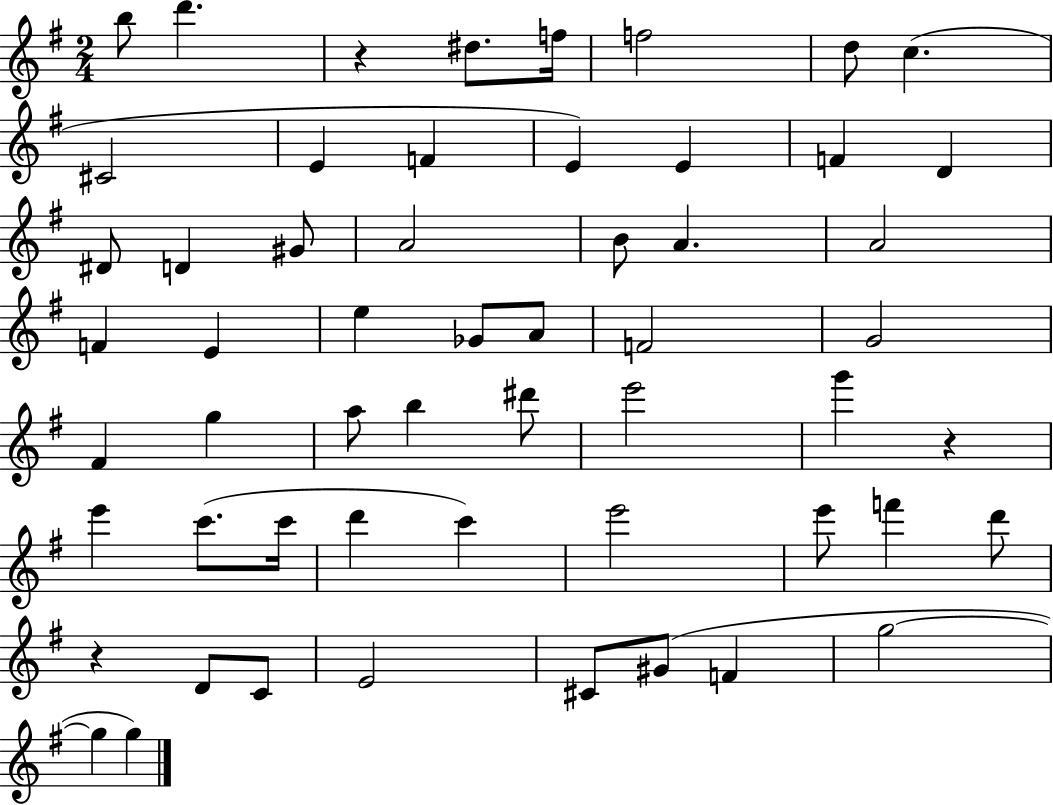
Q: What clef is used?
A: treble